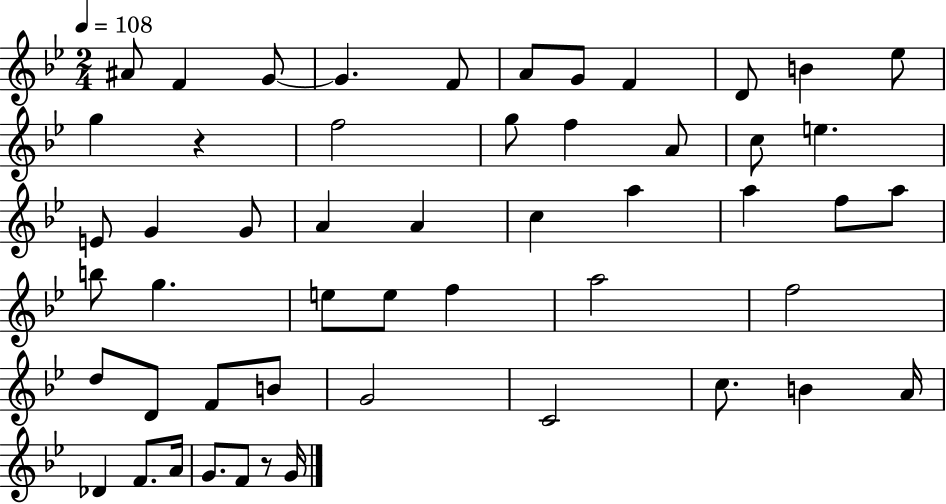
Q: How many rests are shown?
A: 2